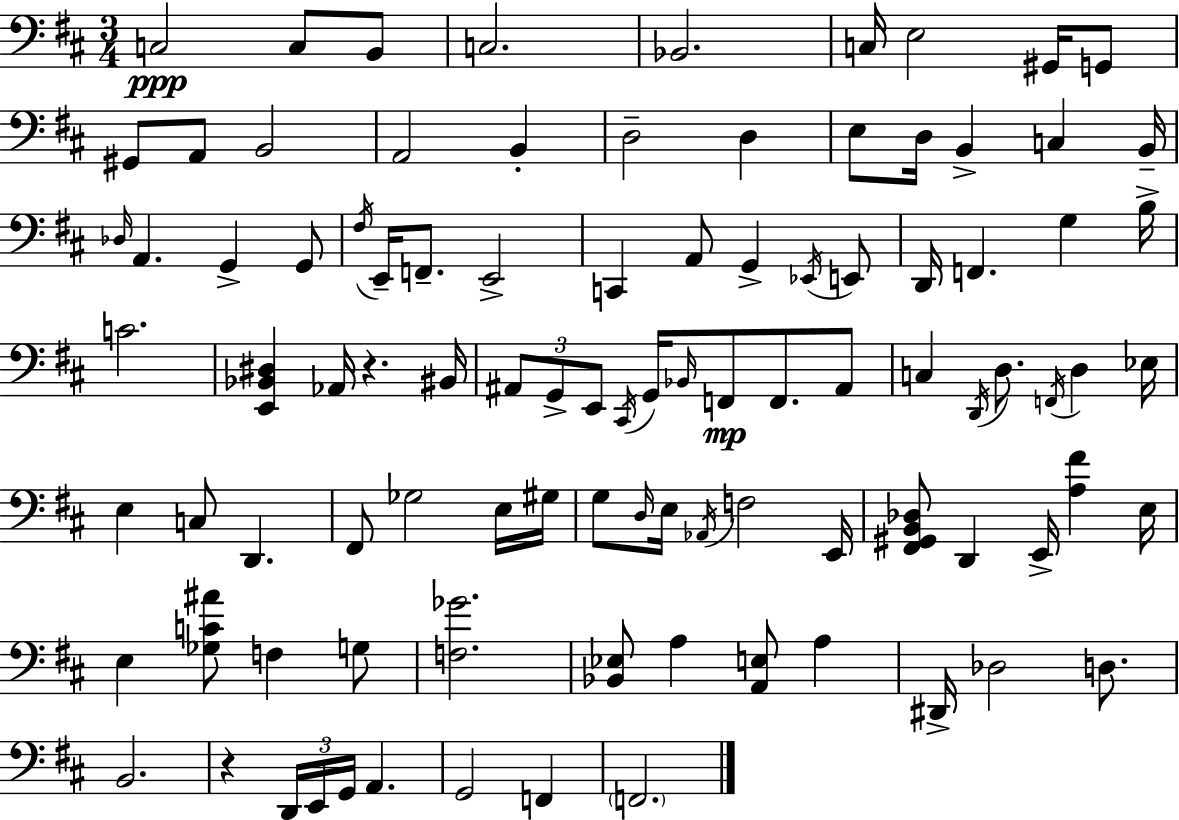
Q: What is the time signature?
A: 3/4